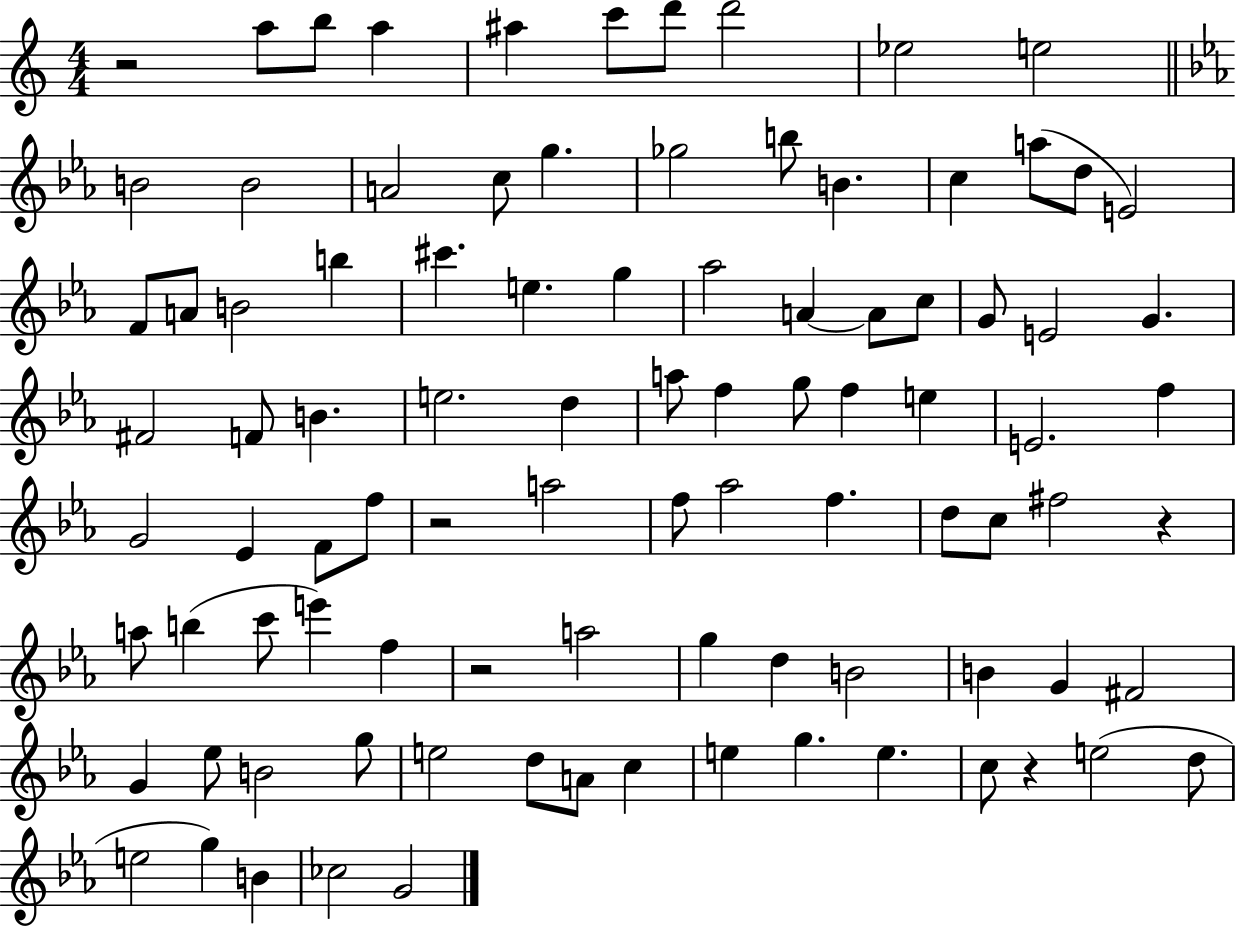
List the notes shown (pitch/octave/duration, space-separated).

R/h A5/e B5/e A5/q A#5/q C6/e D6/e D6/h Eb5/h E5/h B4/h B4/h A4/h C5/e G5/q. Gb5/h B5/e B4/q. C5/q A5/e D5/e E4/h F4/e A4/e B4/h B5/q C#6/q. E5/q. G5/q Ab5/h A4/q A4/e C5/e G4/e E4/h G4/q. F#4/h F4/e B4/q. E5/h. D5/q A5/e F5/q G5/e F5/q E5/q E4/h. F5/q G4/h Eb4/q F4/e F5/e R/h A5/h F5/e Ab5/h F5/q. D5/e C5/e F#5/h R/q A5/e B5/q C6/e E6/q F5/q R/h A5/h G5/q D5/q B4/h B4/q G4/q F#4/h G4/q Eb5/e B4/h G5/e E5/h D5/e A4/e C5/q E5/q G5/q. E5/q. C5/e R/q E5/h D5/e E5/h G5/q B4/q Cb5/h G4/h